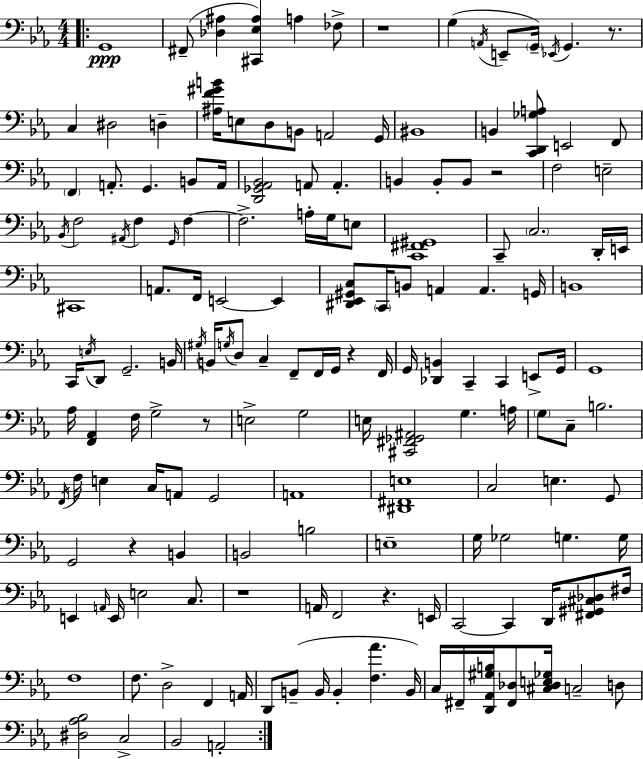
G2/w F#2/e [Db3,A#3]/q [C#2,Eb3,A#3]/q A3/q Fb3/e R/w G3/q {A2/s} E2/e G2/s {Eb2/s} G2/q. R/e. C3/q D#3/h D3/q [A#3,F4,G#4,B4]/s E3/e D3/e B2/e A2/h G2/s B#2/w B2/q [C2,D2,Gb3,A3]/e E2/h F2/e F2/q A2/e. G2/q. B2/e A2/s [D2,Gb2,Ab2,Bb2]/h A2/e A2/q. B2/q B2/e B2/e R/h F3/h E3/h {Bb2/s} F3/h {A#2/s} F3/q {G2/s} F3/q F3/h. A3/s G3/s E3/e [C2,F#2,G#2]/w C2/e C3/h. D2/s E2/s C#2/w A2/e. F2/s E2/h E2/q [D#2,Eb2,G#2,C3]/e C2/s B2/e A2/q A2/q. G2/s B2/w C2/s {E3/s} D2/e G2/h. B2/s {G#3/s} B2/s {G3/s} D3/e C3/q F2/e F2/s G2/s R/q F2/s G2/s [Db2,B2]/q C2/q C2/q E2/e G2/s G2/w Ab3/s [F2,Ab2]/q F3/s G3/h R/e E3/h G3/h E3/s [C#2,F#2,Gb2,A#2]/h G3/q. A3/s G3/e C3/e B3/h. {F2/s} F3/s E3/q C3/s A2/e G2/h A2/w [D#2,F#2,E3]/w C3/h E3/q. G2/e G2/h R/q B2/q B2/h B3/h E3/w G3/s Gb3/h G3/q. G3/s E2/q {A2/s} E2/s E3/h C3/e. R/w A2/s F2/h R/q. E2/s C2/h C2/q D2/s [F#2,G#2,C#3,Db3]/e F#3/s F3/w F3/e. D3/h F2/q A2/s D2/e B2/e B2/s B2/q [F3,Ab4]/q. B2/s C3/s F#2/s [D2,Ab2,G#3,B3]/s [F#2,Db3]/e [C#3,Db3,E3,Gb3]/s C3/h D3/e [D#3,Ab3,Bb3]/h C3/h Bb2/h A2/h